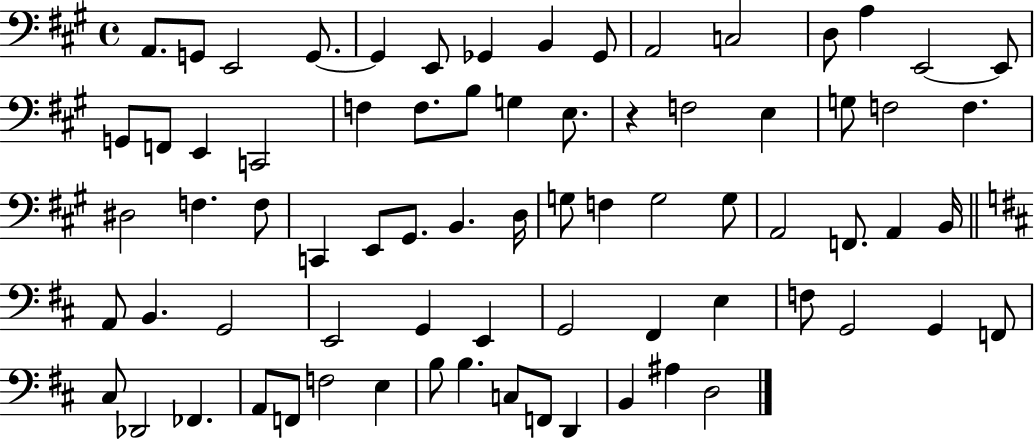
X:1
T:
M:C
L:1/8
K:A clef=bass
A,,3/2 =G,, E,,4 =G,,3/2- | =G,,2 E,, _G,,2 B,,2 _G,, | A,,4 =C,4 | D, A,2 E,,4- E,, |
=G,, =F,, E,,2 =C,,4 | =F,2 =F,3/2 B, =G,2 E,3/2 | z2 =F,4 E,2 | =G, =F,4 =F,3 |
^D,4 =F,3 =F, | =C,,2 E,, G,,3/2 B,,3 D,/2 | =G, =F,2 =G,4 =G, | A,,4 =F,,3/2 A,,2 B,,/2 ||
K:D clef=bass
A,, B,,3 G,,4 | E,,4 G,,2 E,,2 | G,,4 F,,2 E,2 | =F, G,,4 G,,2 =F,, |
C, _D,,4 _F,,3 | A,, =F,, =F,4 E,2 | B, B,3 =C, =F,, D,,2 | B,,2 ^A,2 D,4 |]